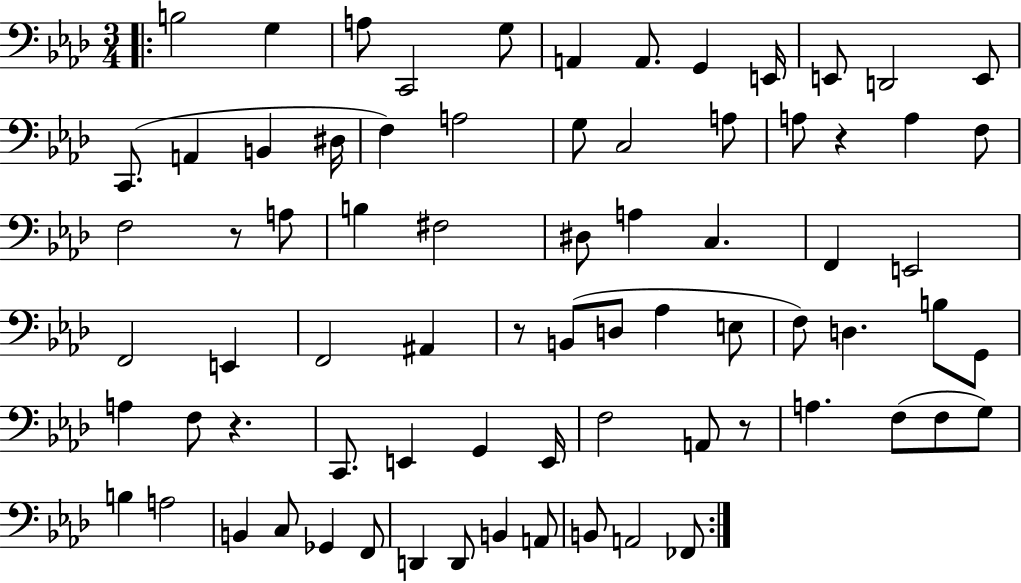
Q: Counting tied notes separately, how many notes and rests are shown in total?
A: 75